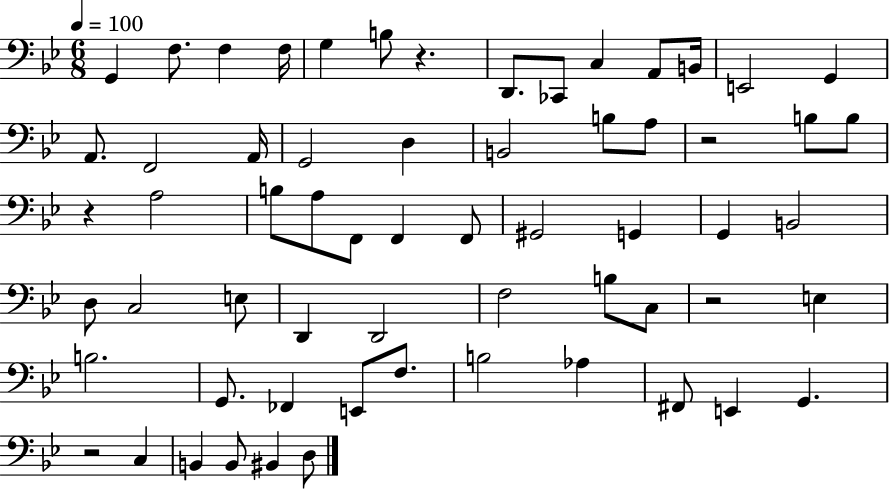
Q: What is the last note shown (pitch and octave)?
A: D3